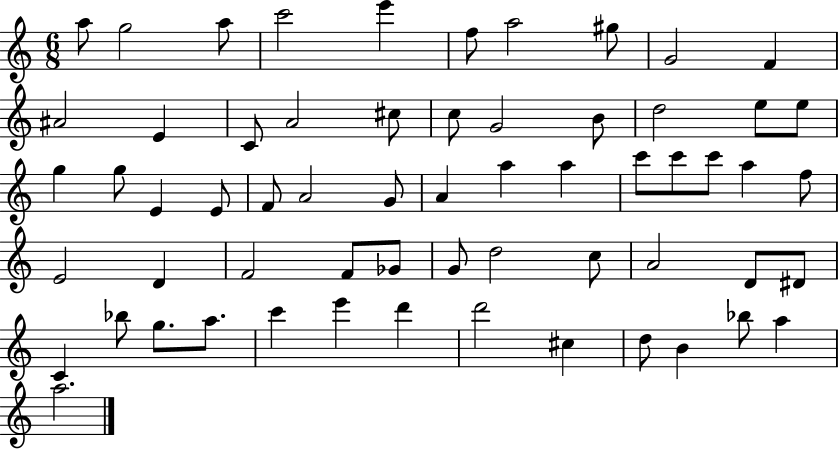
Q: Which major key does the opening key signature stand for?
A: C major